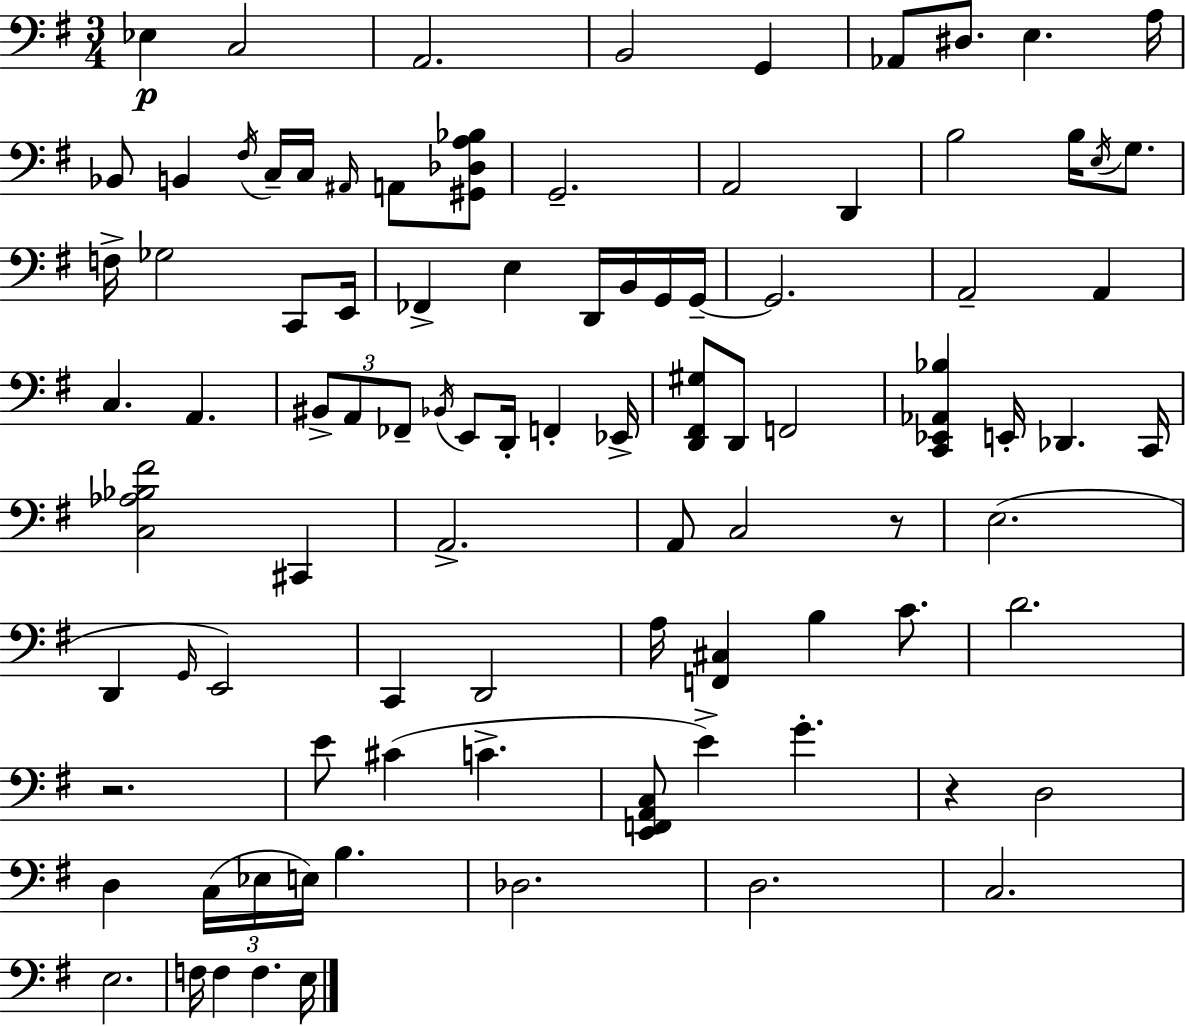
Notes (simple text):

Eb3/q C3/h A2/h. B2/h G2/q Ab2/e D#3/e. E3/q. A3/s Bb2/e B2/q {F#3/s} C3/s C3/s {A#2/s} A2/e [G#2,Db3,A3,Bb3]/e G2/h. A2/h D2/q B3/h B3/s {E3/s} G3/e. F3/s Gb3/h C2/e E2/s Fb2/q E3/q D2/s B2/s G2/s G2/s G2/h. A2/h A2/q C3/q. A2/q. 3(B#2/e A2/e Fb2/e) {Bb2/s} E2/e D2/s F2/q Eb2/s [D2,F#2,G#3]/e D2/e F2/h [C2,Eb2,Ab2,Bb3]/q E2/s Db2/q. C2/s [C3,Ab3,Bb3,F#4]/h C#2/q A2/h. A2/e C3/h R/e E3/h. D2/q {G2/s} E2/h C2/q D2/h A3/s [F2,C#3]/q B3/q C4/e. D4/h. R/h. E4/e C#4/q C4/q. [E2,F2,A2,C3]/e E4/q G4/q. R/q D3/h D3/q 3(C3/s Eb3/s E3/s) B3/q. Db3/h. D3/h. C3/h. E3/h. F3/s F3/q F3/q. E3/s